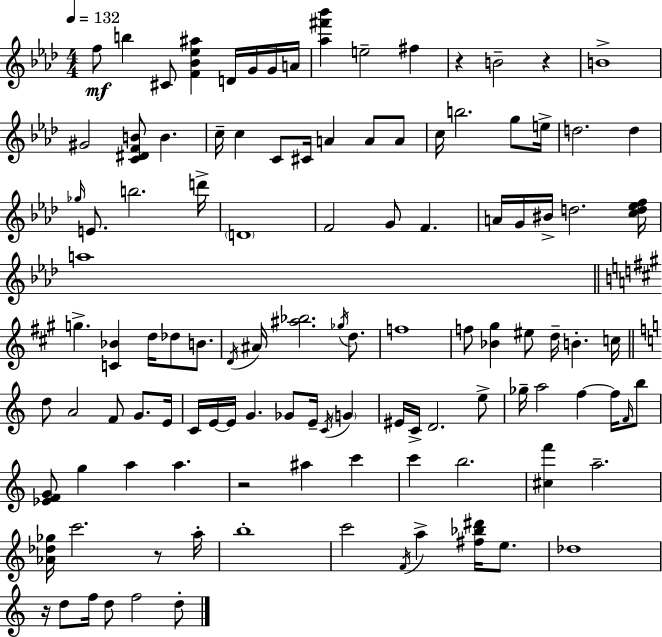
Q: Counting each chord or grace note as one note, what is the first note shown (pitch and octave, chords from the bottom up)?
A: F5